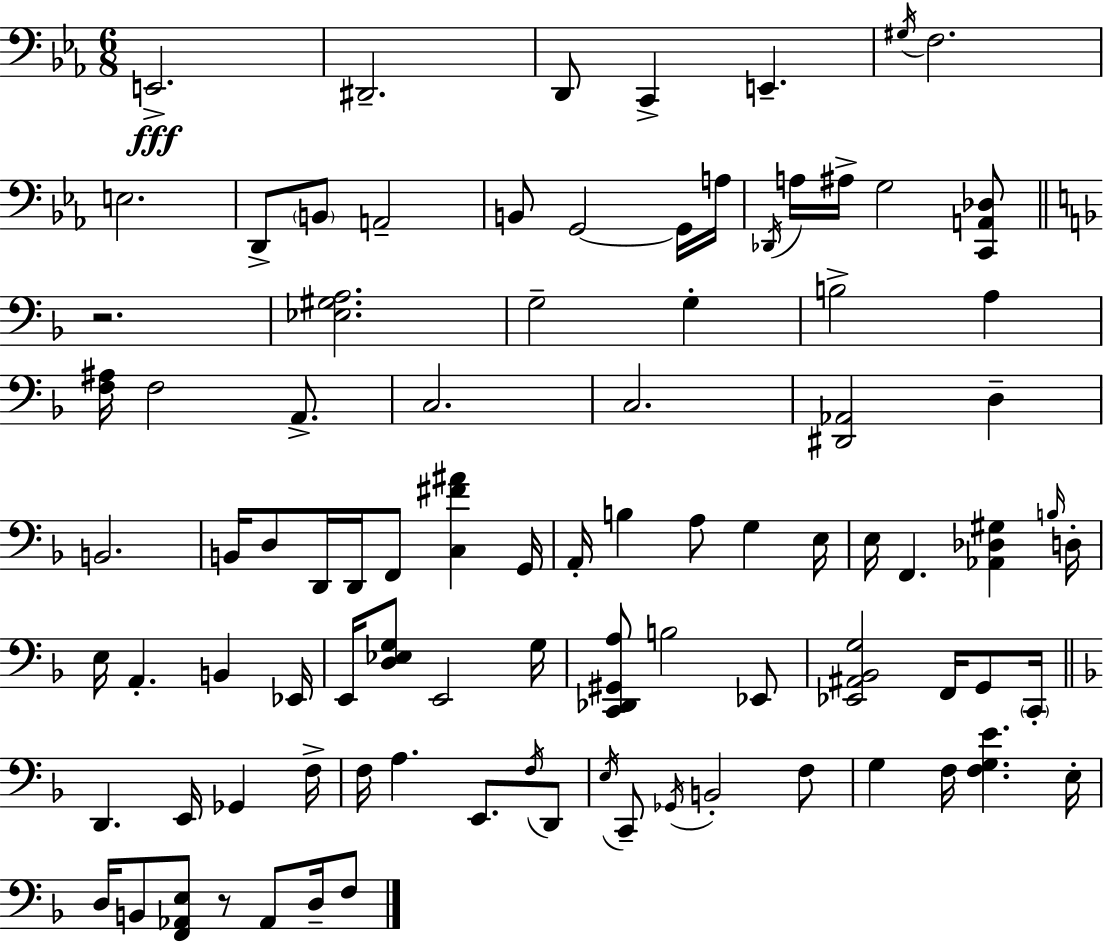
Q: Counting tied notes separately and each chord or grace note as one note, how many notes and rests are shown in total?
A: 91